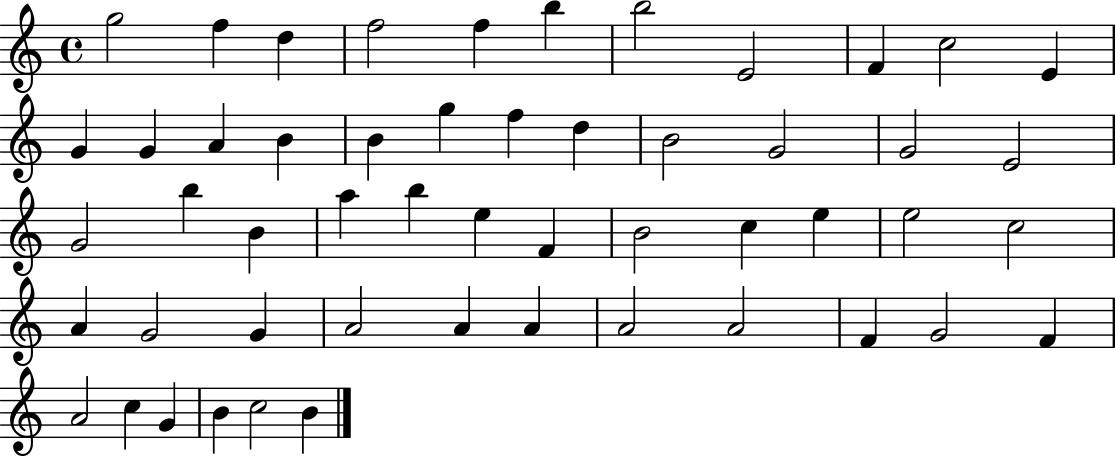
{
  \clef treble
  \time 4/4
  \defaultTimeSignature
  \key c \major
  g''2 f''4 d''4 | f''2 f''4 b''4 | b''2 e'2 | f'4 c''2 e'4 | \break g'4 g'4 a'4 b'4 | b'4 g''4 f''4 d''4 | b'2 g'2 | g'2 e'2 | \break g'2 b''4 b'4 | a''4 b''4 e''4 f'4 | b'2 c''4 e''4 | e''2 c''2 | \break a'4 g'2 g'4 | a'2 a'4 a'4 | a'2 a'2 | f'4 g'2 f'4 | \break a'2 c''4 g'4 | b'4 c''2 b'4 | \bar "|."
}